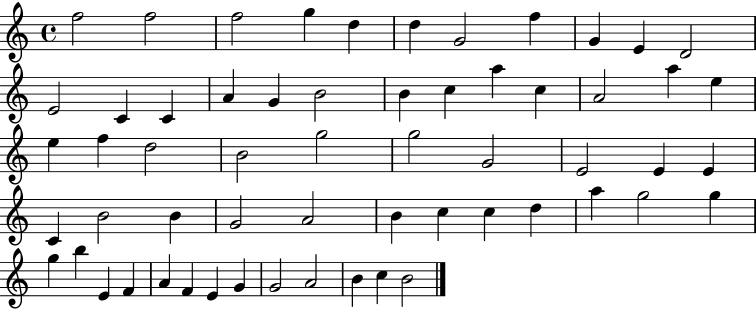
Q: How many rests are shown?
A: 0